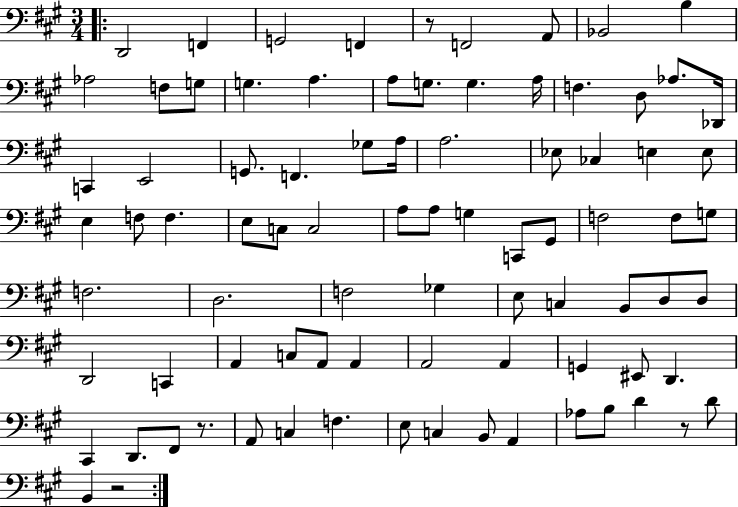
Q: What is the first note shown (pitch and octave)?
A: D2